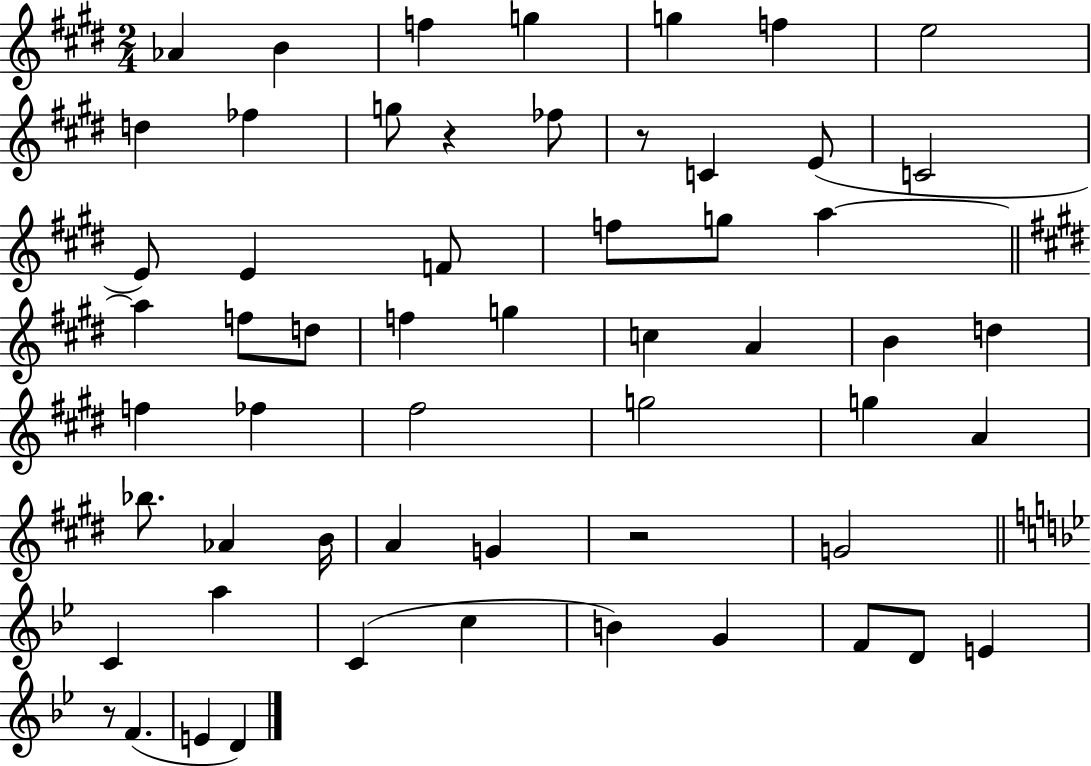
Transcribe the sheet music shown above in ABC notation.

X:1
T:
M:2/4
L:1/8
K:E
_A2 B2 | =f2 =g2 | =g2 =f2 | e4 |
=d2 _f2 | =g z2 _f | z =C2 (E | =C4 |
E) E2 =F | =f =g a2- ||
K:E
a2 =f =d | =f2 =g2 | =c2 A2 | B2 =d2 |
=f2 _f2 | f4 | =g4 | =g2 A2 |
_b3/2 _A2 =B/2 | A2 =G2 | z4 | =G4 ||
K:Bb
C2 a2 | (C2 c2 | =B2) G2 | F D =E2 |
z (F3 | =E2 D2) |]